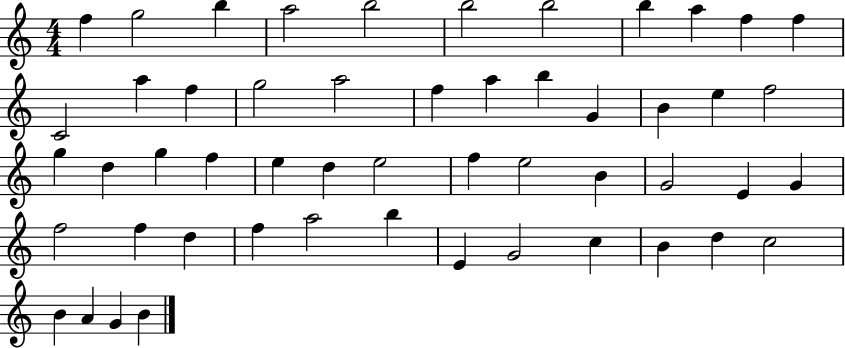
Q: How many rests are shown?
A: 0